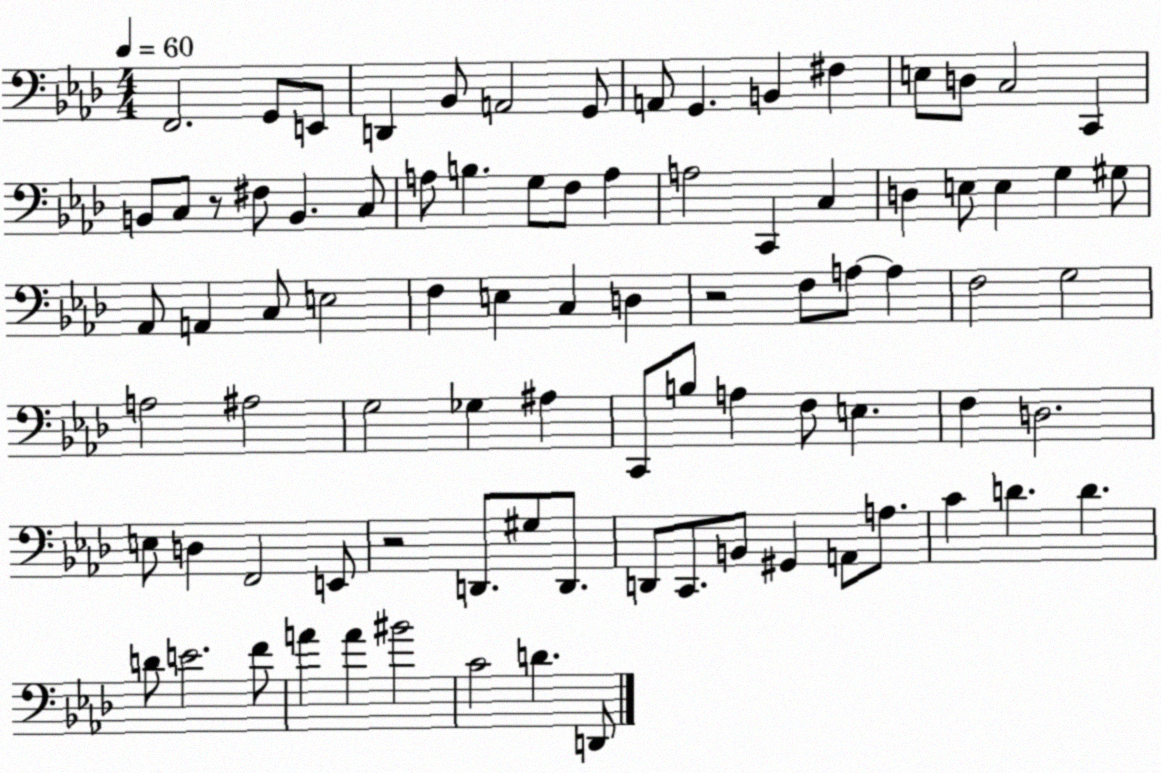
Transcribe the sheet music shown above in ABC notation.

X:1
T:
M:4/4
L:1/8
Q:1/4=60
K:Ab clef=bass
F,,6 G,, =E,, | =D,,2 B,, =A,,4 G,, | =A,, G,,3 =B,,2 ^F,2 | =E, =D, C,4 C,,2 |
=B,, C, z ^F, =B,,3 C, | =A, =B,3 G, F, =A,2 | =A,4 C,,2 C,2 | =D,2 =E, =E,2 G,2 ^G, |
A,, =A,,2 C, =E,4 | F,2 =E,2 C,2 =D,2 | z4 F, =A,- =A,2 | F,4 G,4 |
=A,4 ^A,4 | G,4 _G,2 ^A,2 | C,, =B, =A,2 F, =E,3 | F,2 =D,6 |
=E, =D,2 F,,4 =E,, | z4 =D,,3/2 ^G, =D,,3/2 | =D,, C,,3/2 =B,, ^G,,2 =A,, =A,3/2 | C2 =D3 =D3 |
=D =E6 F | =A2 =A2 ^B4 | C4 =D3 =D,, |]